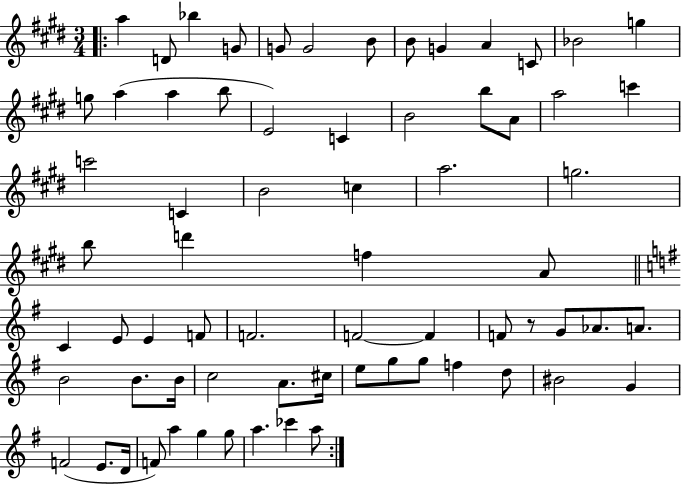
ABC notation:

X:1
T:
M:3/4
L:1/8
K:E
|: a2 =D _b2 =G | =G =G4 B | B =G2 A2 =C | _B4 =g2 |
=g (a2 a2 b | E4) =C2 | B4 b A | a4 =c'2 |
=c'4 =C2 | B4 =c2 | a6 | =g6 |
b =d'2 =f2 A ||
K:G
C2 E E2 =F | =F6 | =F4- =F2 | =F z G _A3/2 =A3/2 |
B4 B3/2 B/2 | c4 A3/2 ^c/2 | e g g =f2 d | ^B4 G2 |
(=F4 E3/2 D/2 | =F) a2 g2 g | a3 _c'2 a :|